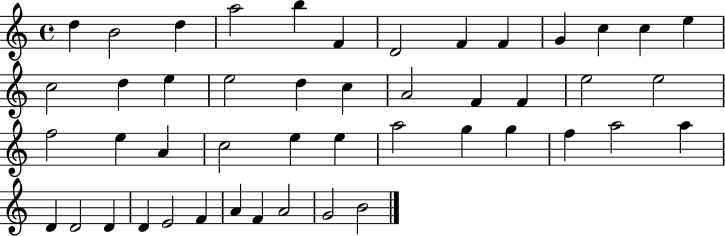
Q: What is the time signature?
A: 4/4